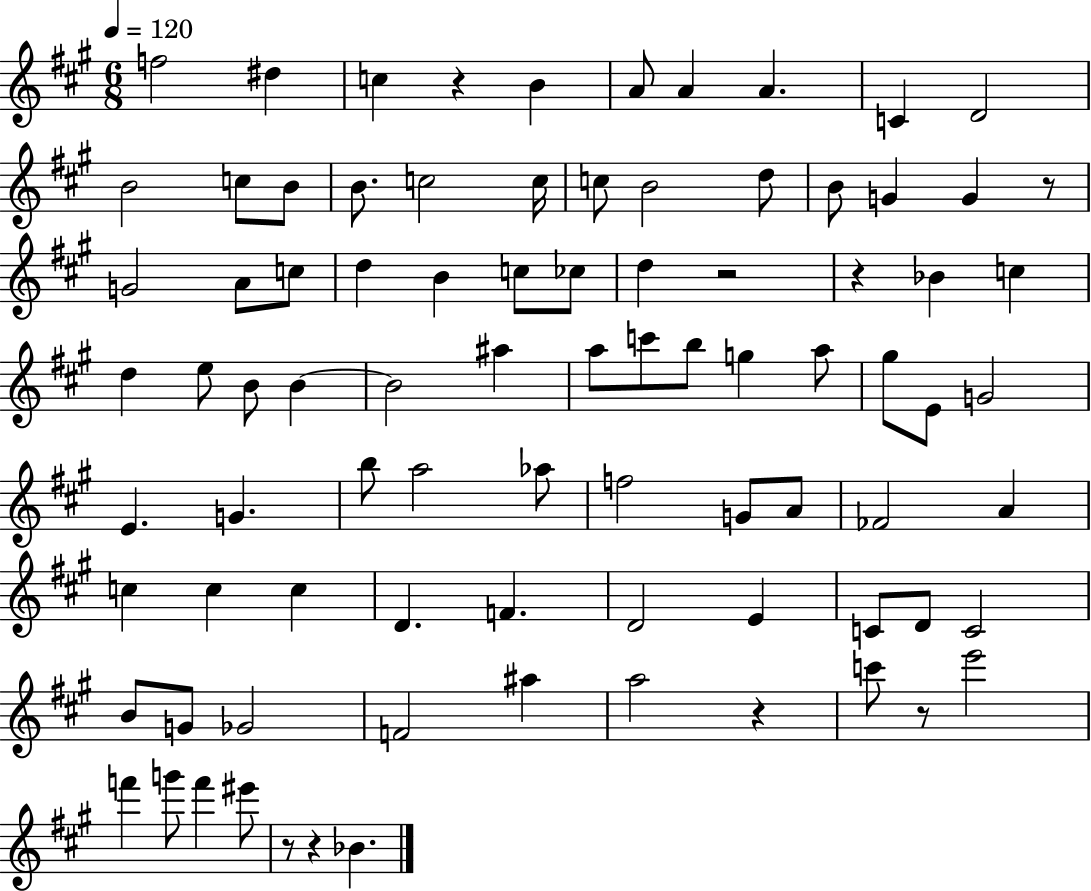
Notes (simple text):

F5/h D#5/q C5/q R/q B4/q A4/e A4/q A4/q. C4/q D4/h B4/h C5/e B4/e B4/e. C5/h C5/s C5/e B4/h D5/e B4/e G4/q G4/q R/e G4/h A4/e C5/e D5/q B4/q C5/e Cb5/e D5/q R/h R/q Bb4/q C5/q D5/q E5/e B4/e B4/q B4/h A#5/q A5/e C6/e B5/e G5/q A5/e G#5/e E4/e G4/h E4/q. G4/q. B5/e A5/h Ab5/e F5/h G4/e A4/e Fb4/h A4/q C5/q C5/q C5/q D4/q. F4/q. D4/h E4/q C4/e D4/e C4/h B4/e G4/e Gb4/h F4/h A#5/q A5/h R/q C6/e R/e E6/h F6/q G6/e F6/q E#6/e R/e R/q Bb4/q.